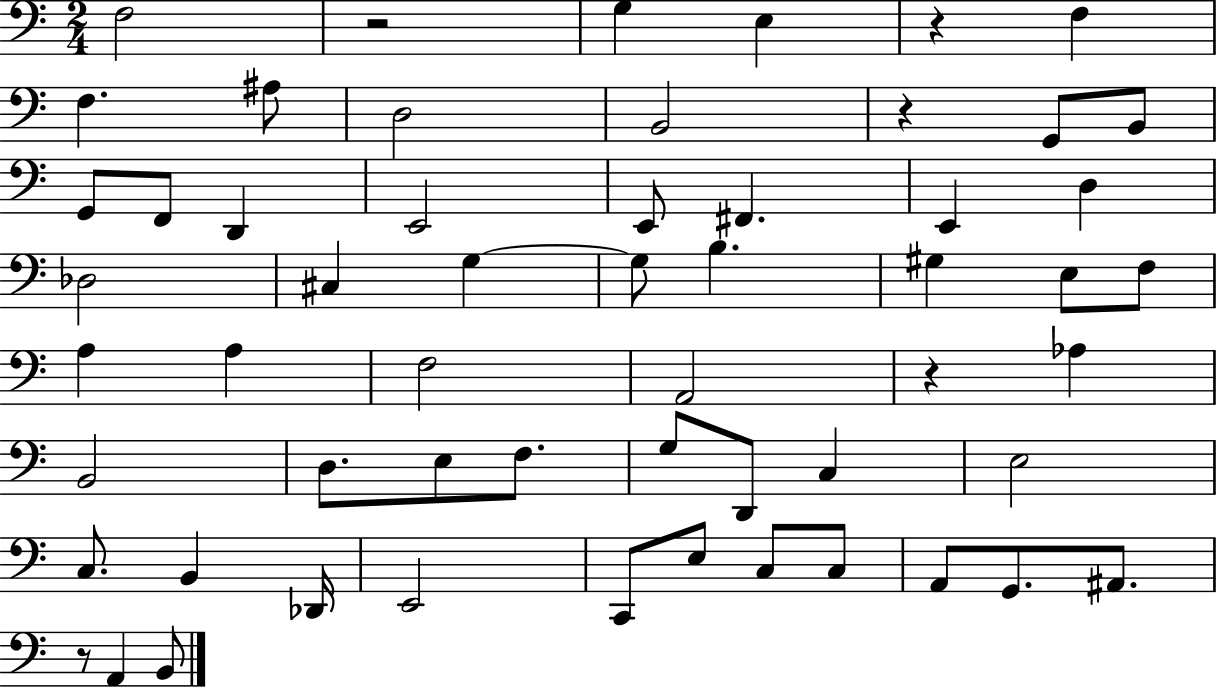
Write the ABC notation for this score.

X:1
T:
M:2/4
L:1/8
K:C clef=bass
F,4 | z4 | G,2 E,2 | z2 F,2 |
F,3 ^A, | D,4 | B,,4 | z2 G,, B,, |
G,, F,, D,,2 | E,,4 | E,, ^F,,3 | E,,2 D,2 |
_D,4 | ^C,2 G,2- | G, B,3 | ^G,2 E, F, |
A,2 A,2 | F,4 | A,,4 | z2 _A,2 |
B,,4 | D,3/2 E, F,3/2 | G, D,, C,2 | E,4 |
C,3/2 B,,2 _D,,/2 | E,,4 | C,, E, C, C, | A,, G,,3/2 ^A,,3/2 |
z A,,2 B,, |]